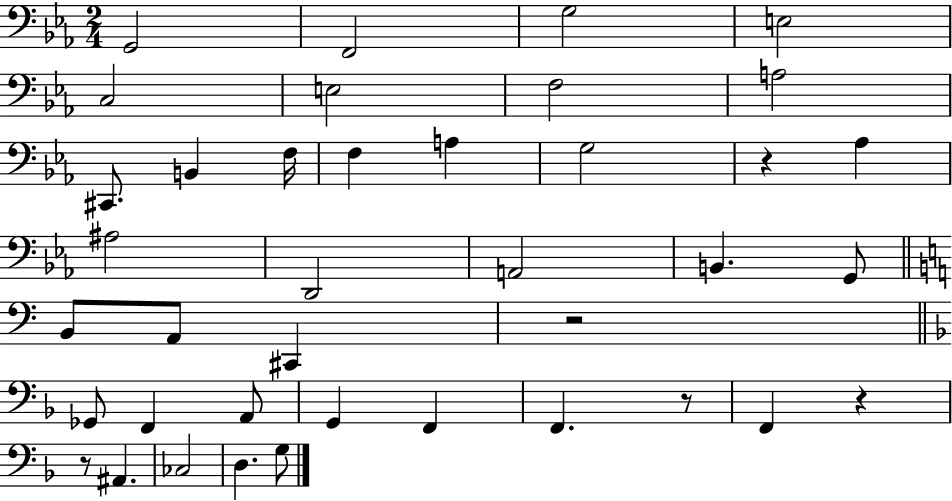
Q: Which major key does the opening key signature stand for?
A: Eb major